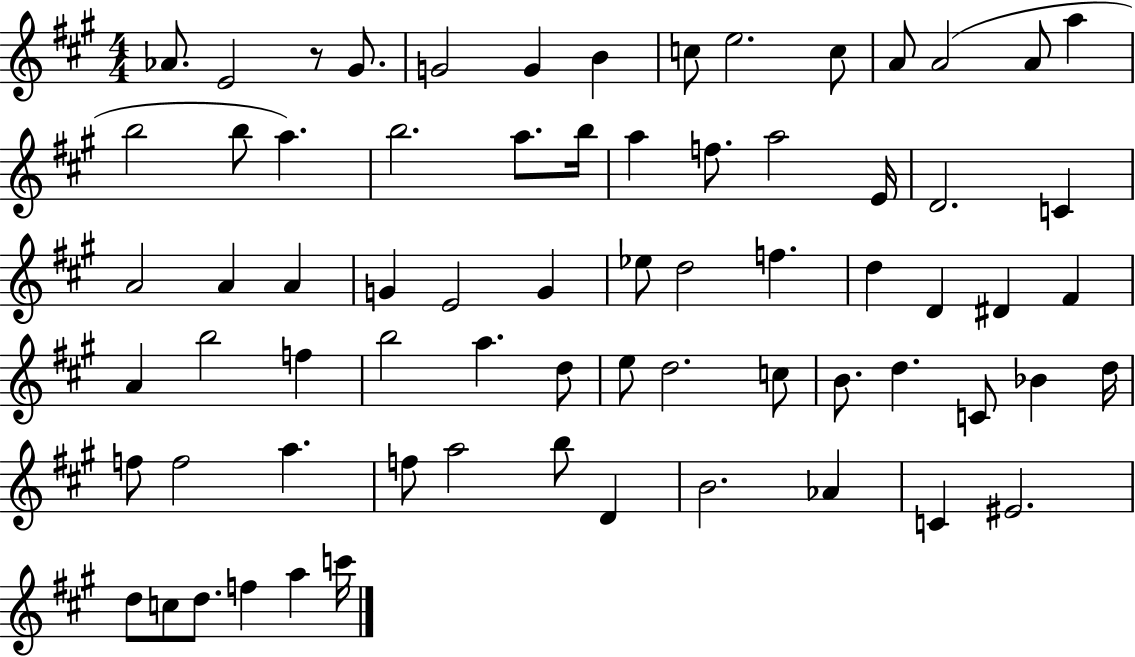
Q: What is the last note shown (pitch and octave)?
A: C6